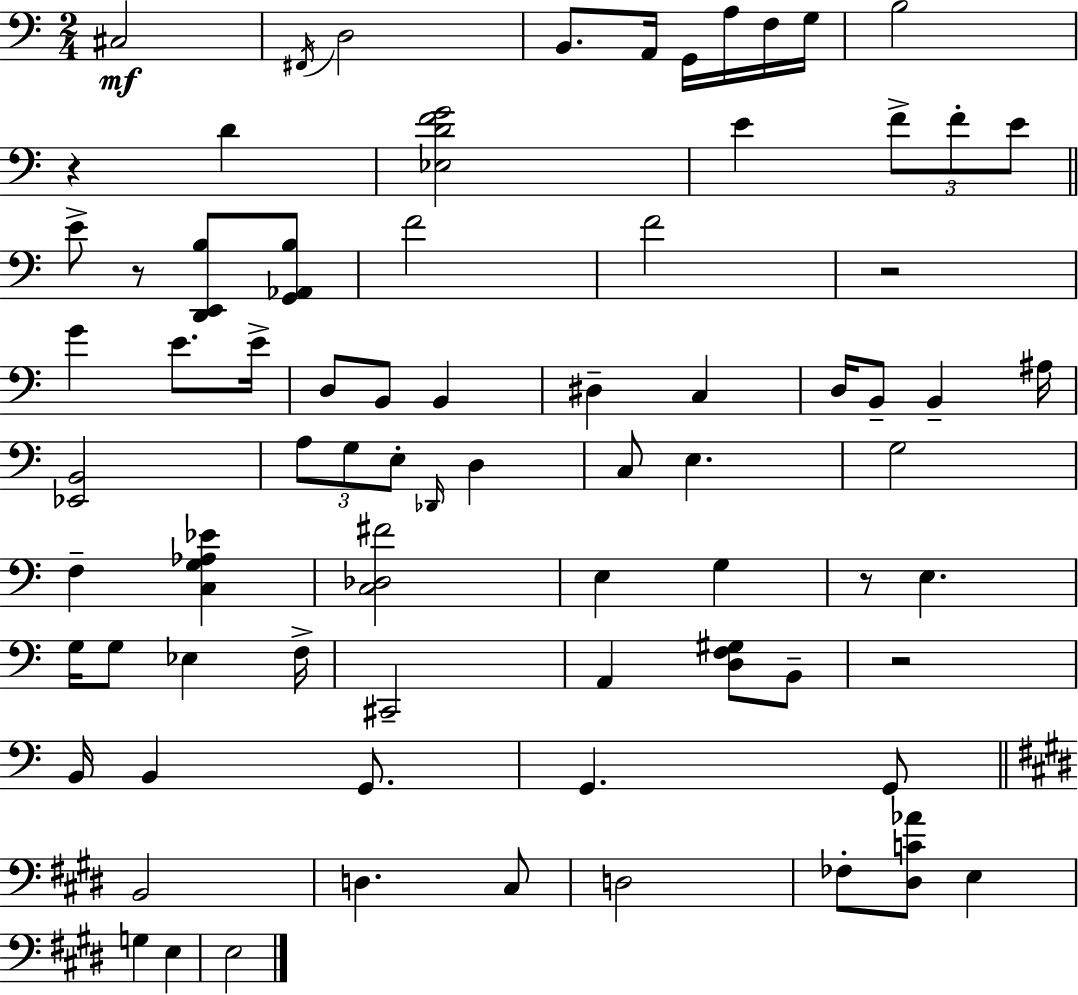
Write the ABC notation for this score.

X:1
T:
M:2/4
L:1/8
K:C clef=bass
!mf!^C,4 | {/^F,,/2} D,4 | B,,3/2 A,,/2 G,,/2 A,/2 F,/2 G,/2 | B,4 |
z2 D2 | [_E,DFG]4 | E2 (3!accent!F .F E ||
K:Am clef=bass
!accent!E z [D,,E,,B,] [G,,_A,,B,] | F4 | F4 | z4 |
G2 E3/2 !accent!E/2 | D, B,, B,,2 | !tenuto!^D,2 C,2 | D,/2 !tenuto!B,, !tenuto!B,,2 ^A,/2 |
[_E,,B,,]4 | (3A, G, .E, {_D,,/2} =D,2 | C, E,3 | G,4 |
!tenuto!F,2 [C,G,_A,_E]2 | [C,_D,^F]4 | E,2 G,2 | z E,3 |
G,/2 G, _E,2 !accent!F,/2 | !tenuto!^C,,4 | A,,2 [D,F,^G,] !tenuto!B,, | z4 |
B,,/2 B,,2 G,,3/2 | G,,3 G,, ||
K:E clef=bass
B,,4 | =D,3 C, | =D,4 | ._F, [D,=C_A] E,2 |
=G,2 E,2 | E,4 |]